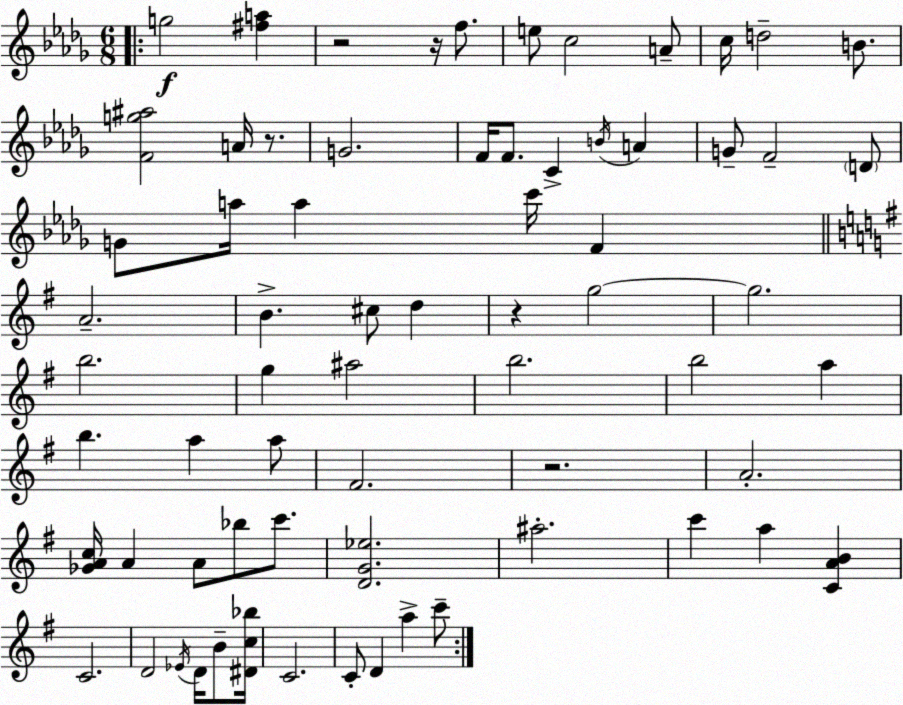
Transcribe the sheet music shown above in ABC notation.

X:1
T:
M:6/8
L:1/8
K:Bbm
|: !f!=g4 [^f=a]2 | z4 z/2 f3/2 | =e c4 !tenuto!=A | c/2 !tenuto!=d4 =B3/2 |
[F=g^a]4 =A/2 z3/2 | =G6 | F/2 F3/2 !accent!C2 {/=B/2} =A2 | !tenuto!=G !tenuto!F4 =D |
=G =a/2 =a2 c'/2 F2 ||
K:Em
!tenuto!A6 | !accent!B3 ^c d2 | z2 g4- | g6 |
b6 | g2 ^a4 | b6 | b4 a2 |
b3 a2 a | F6 | z6 | .A6 |
[_GAc]/2 A2 A _b c'3/2 | [DG_e]6 | .^a6 | c'2 a2 [CAB]2 |
C6 | D4 {/_E/2} D/2 !tenuto!B [^Dc_b]/2 | C6 | .C D2 !accent!a2 !tenuto!c' :|